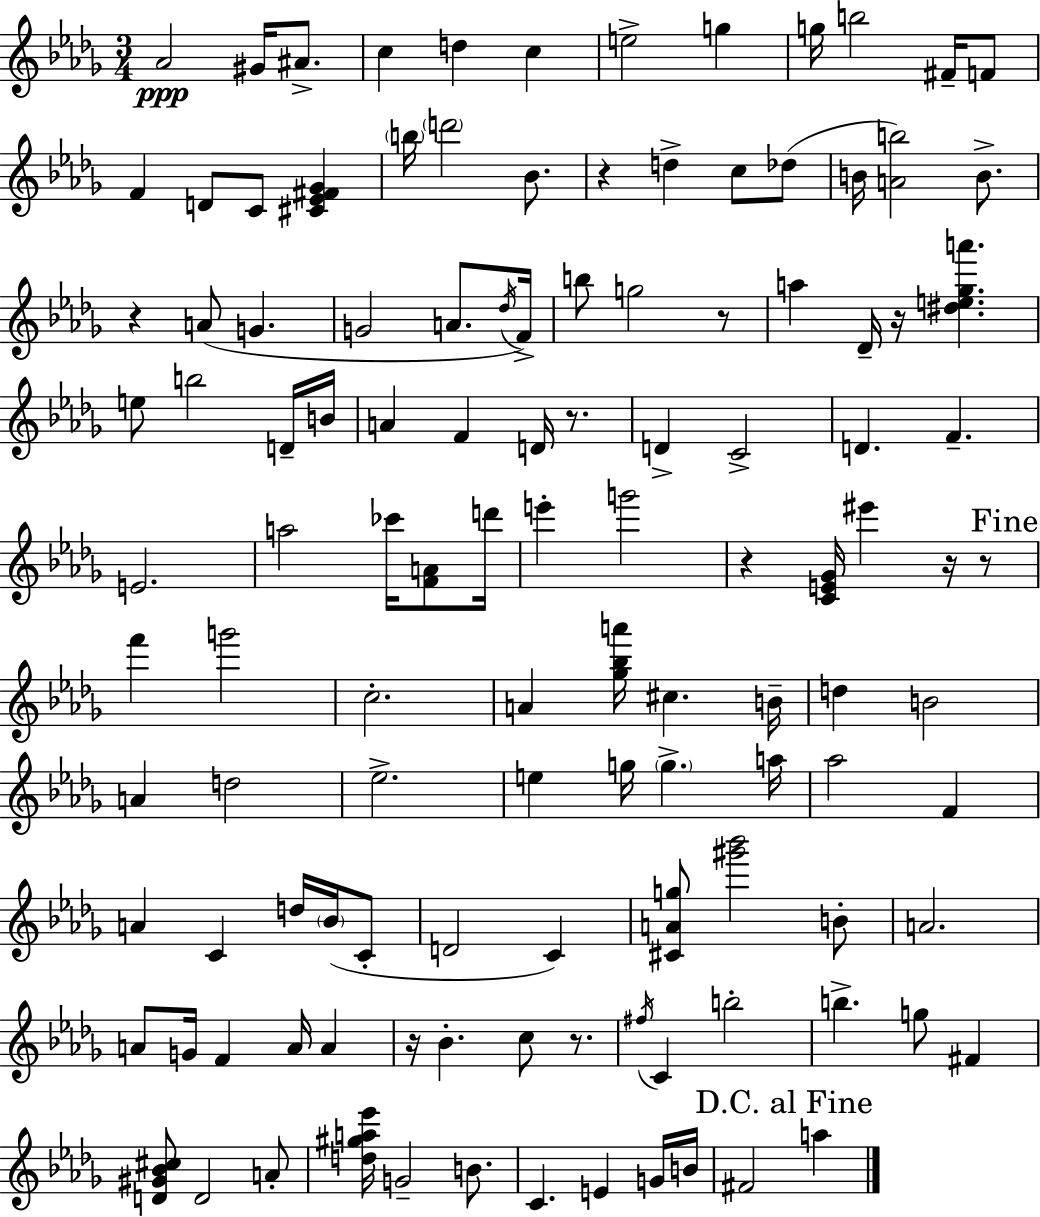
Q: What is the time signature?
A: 3/4